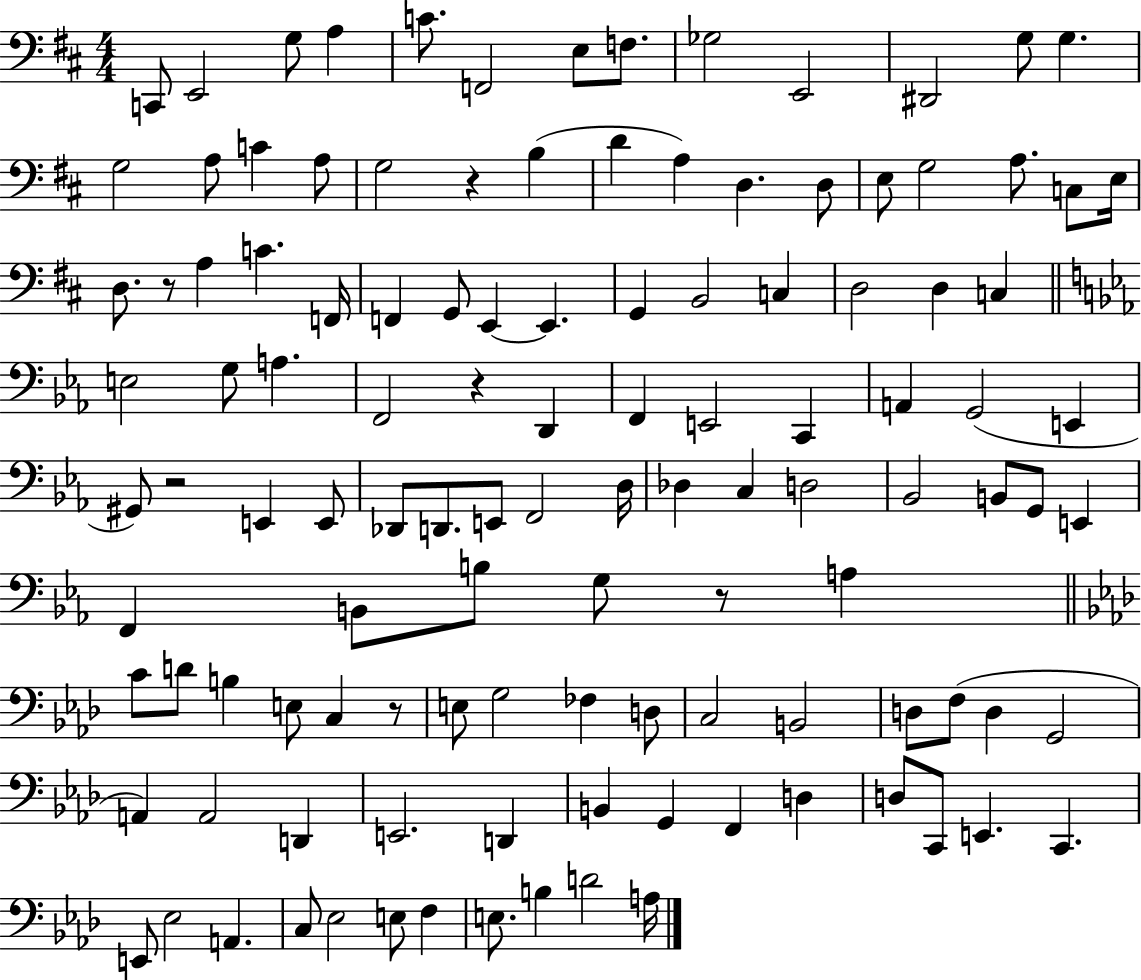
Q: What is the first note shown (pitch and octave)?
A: C2